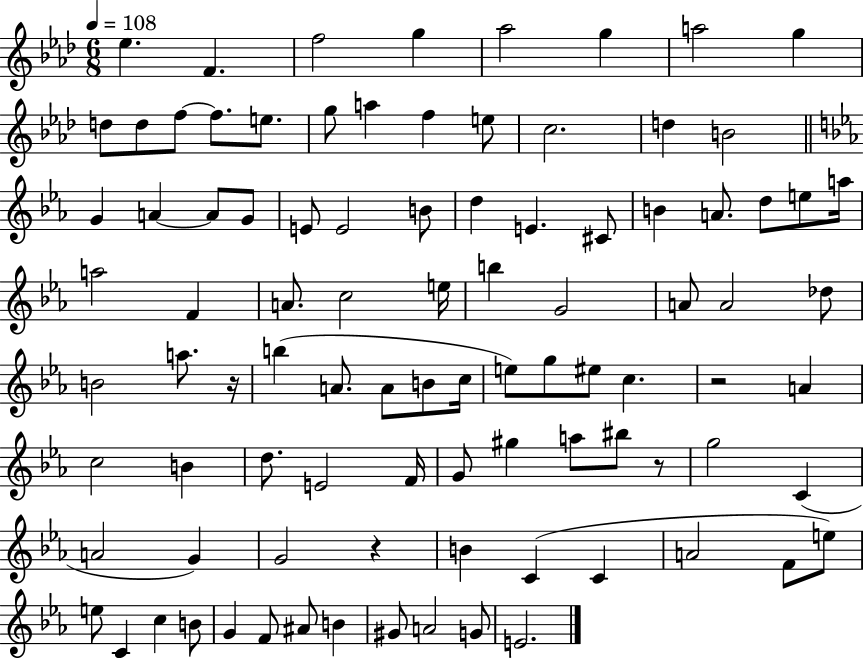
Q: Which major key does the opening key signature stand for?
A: Ab major